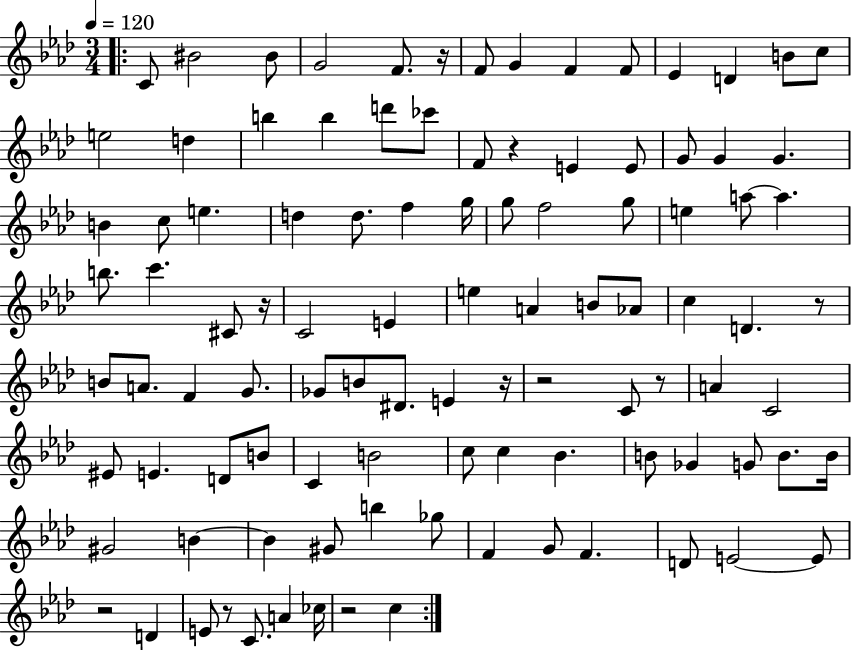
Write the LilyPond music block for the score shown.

{
  \clef treble
  \numericTimeSignature
  \time 3/4
  \key aes \major
  \tempo 4 = 120
  \repeat volta 2 { \bar ".|:" c'8 bis'2 bis'8 | g'2 f'8. r16 | f'8 g'4 f'4 f'8 | ees'4 d'4 b'8 c''8 | \break e''2 d''4 | b''4 b''4 d'''8 ces'''8 | f'8 r4 e'4 e'8 | g'8 g'4 g'4. | \break b'4 c''8 e''4. | d''4 d''8. f''4 g''16 | g''8 f''2 g''8 | e''4 a''8~ a''4. | \break b''8. c'''4. cis'8 r16 | c'2 e'4 | e''4 a'4 b'8 aes'8 | c''4 d'4. r8 | \break b'8 a'8. f'4 g'8. | ges'8 b'8 dis'8. e'4 r16 | r2 c'8 r8 | a'4 c'2 | \break eis'8 e'4. d'8 b'8 | c'4 b'2 | c''8 c''4 bes'4. | b'8 ges'4 g'8 b'8. b'16 | \break gis'2 b'4~ | b'4 gis'8 b''4 ges''8 | f'4 g'8 f'4. | d'8 e'2~ e'8 | \break r2 d'4 | e'8 r8 c'8. a'4 ces''16 | r2 c''4 | }
}